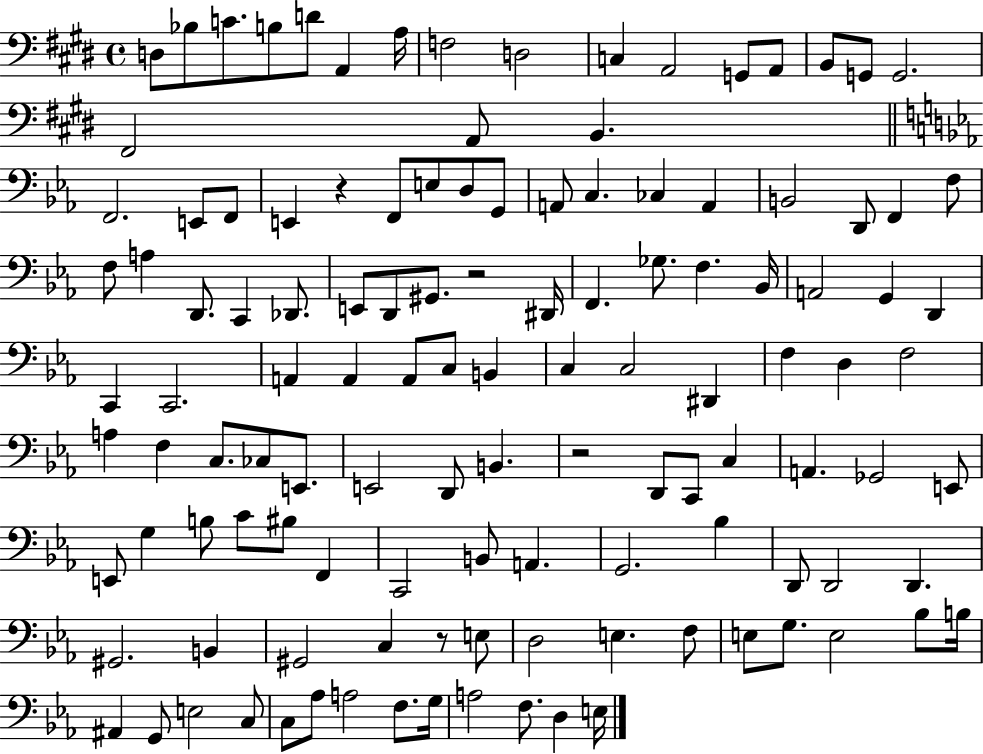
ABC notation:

X:1
T:
M:C
L:1/8
K:E clef=bass
=D, _B, =C3/2 =B, =D A,,2 A,/2 | =F,4 =D,4 | =C,2 A,,4 =G,, A,, | B,, =G,, =G,,6 |
F,,4 A,, B,,3 ||
K:Eb clef=bass
F,,6 =E,, F,, | =E,,2 z2 F,, =E, D, G,, | =A,, C,3 _C,2 =A,,2 | =B,,4 D,, F,,2 F, |
F, =A,2 D,,3/2 C,,2 _D,,3/2 | =E,, D,, ^G,,3/2 z4 ^D,,/2 | F,,3 _G,3/2 F,3 B,,/2 | =A,,4 G,,2 D,,2 |
C,,2 C,,6 | =A,,2 =A,,2 =A,, C, =B,,2 | C,2 C,4 ^D,,2 | F,2 D,2 F,4 |
=A,2 F,2 C,3/2 _C, =E,,3/2 | =E,,4 D,, =B,,3 | z4 D,, C,, C,2 | =A,,3 _G,,4 =E,, |
=E,, G,2 =B, C ^B, F,,2 | C,,4 =B,, =A,,3 | G,,6 B,2 | D,, D,,4 D,,3 |
^G,,6 =B,,2 | ^G,,4 C,2 z =E, | D,4 =E,3 F, | =E, G,3/2 =E,4 B, =B,/2 |
^A,,2 G,, =E,4 C, | C, A, =A,4 F,3/2 G,/2 | =A,4 F,3/2 D,2 =E,/2 |]